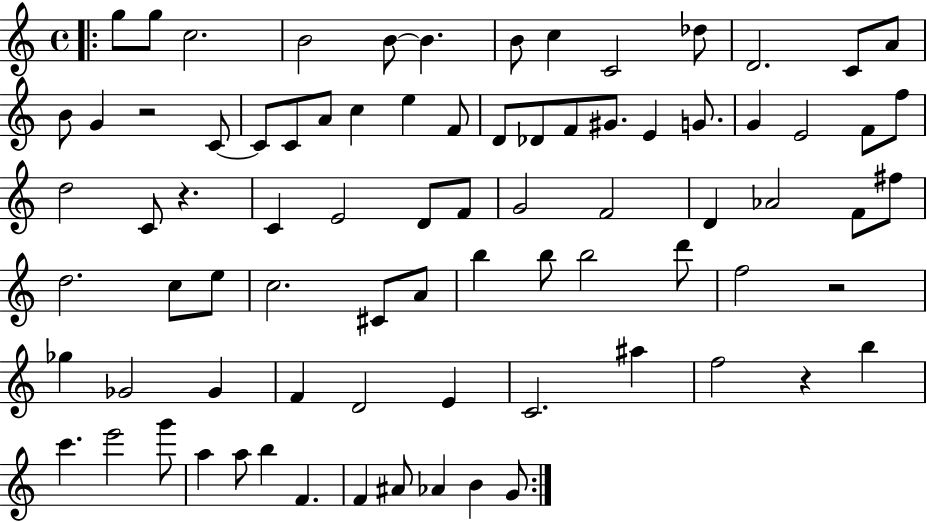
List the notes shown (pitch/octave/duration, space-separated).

G5/e G5/e C5/h. B4/h B4/e B4/q. B4/e C5/q C4/h Db5/e D4/h. C4/e A4/e B4/e G4/q R/h C4/e C4/e C4/e A4/e C5/q E5/q F4/e D4/e Db4/e F4/e G#4/e. E4/q G4/e. G4/q E4/h F4/e F5/e D5/h C4/e R/q. C4/q E4/h D4/e F4/e G4/h F4/h D4/q Ab4/h F4/e F#5/e D5/h. C5/e E5/e C5/h. C#4/e A4/e B5/q B5/e B5/h D6/e F5/h R/h Gb5/q Gb4/h Gb4/q F4/q D4/h E4/q C4/h. A#5/q F5/h R/q B5/q C6/q. E6/h G6/e A5/q A5/e B5/q F4/q. F4/q A#4/e Ab4/q B4/q G4/e